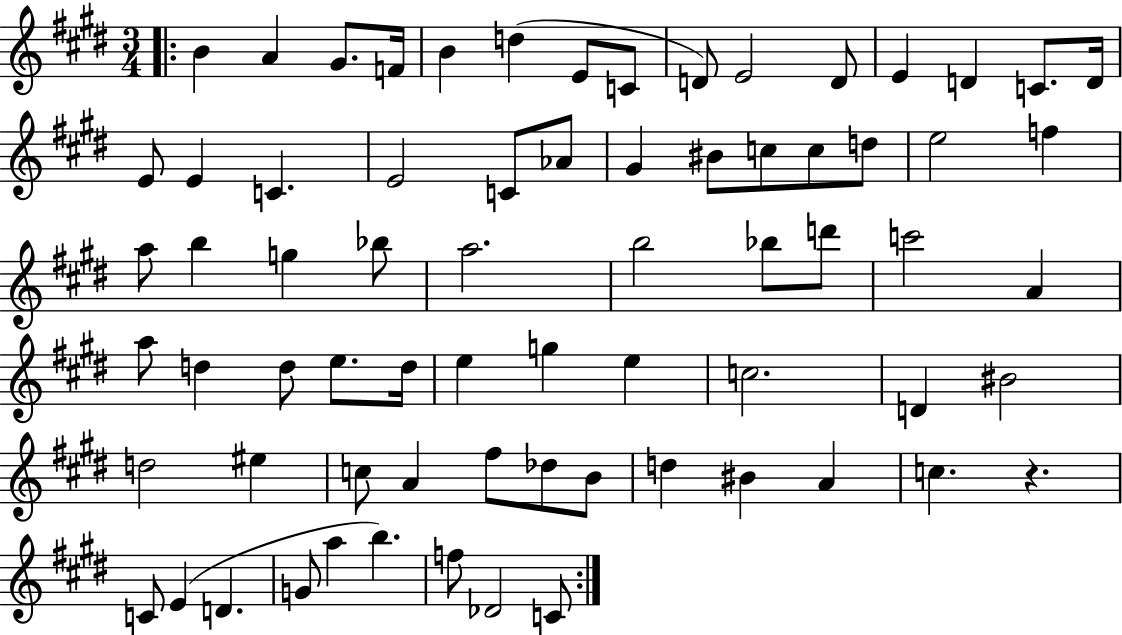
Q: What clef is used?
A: treble